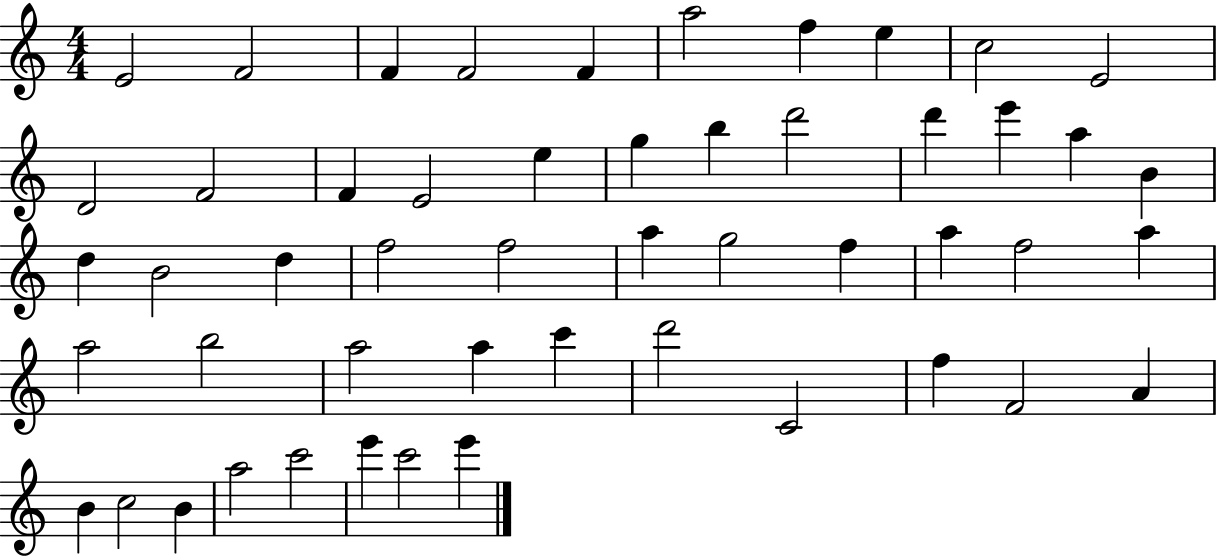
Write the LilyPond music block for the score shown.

{
  \clef treble
  \numericTimeSignature
  \time 4/4
  \key c \major
  e'2 f'2 | f'4 f'2 f'4 | a''2 f''4 e''4 | c''2 e'2 | \break d'2 f'2 | f'4 e'2 e''4 | g''4 b''4 d'''2 | d'''4 e'''4 a''4 b'4 | \break d''4 b'2 d''4 | f''2 f''2 | a''4 g''2 f''4 | a''4 f''2 a''4 | \break a''2 b''2 | a''2 a''4 c'''4 | d'''2 c'2 | f''4 f'2 a'4 | \break b'4 c''2 b'4 | a''2 c'''2 | e'''4 c'''2 e'''4 | \bar "|."
}